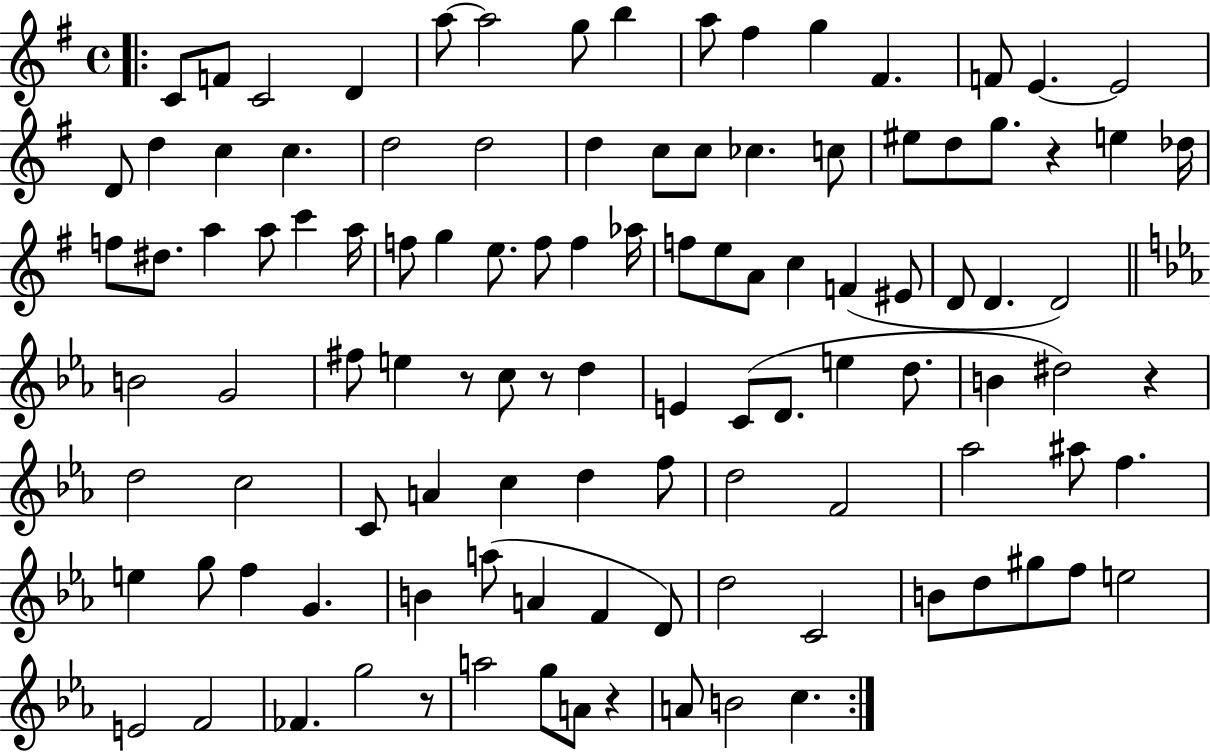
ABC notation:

X:1
T:
M:C
L:1/8
K:G
|: C =F C4 D2 | a- a4 g b2 | a f2 g2 F3 | =F E3- E4 |
D d2 c2 c3 | d4 d4 | d2 c c _c3 =c | ^e d g3/2 z2 =e2 _d/2 |
=f ^d3/2 a2 a c'2 a/2 | =f g2 e3/2 =f =f2 _a/2 | =f e A c2 (=F2 ^E | D D3 D4) ||
K:Eb
=B4 G4 | ^f =e2 z c z d2 | =E2 (C D3/2 =e2 d3/2 | =B2 ^d4) z2 |
d4 c4 | C =A2 c2 d2 f | d4 F4 | a4 ^a f3 |
=e2 g f2 G3 | =B2 (=a =A2 F2 D) | d4 C4 | =B d ^g f =e4 |
=E4 F4 | _F3 g4 z | =a4 g =A z2 | =A =B4 c3 :|